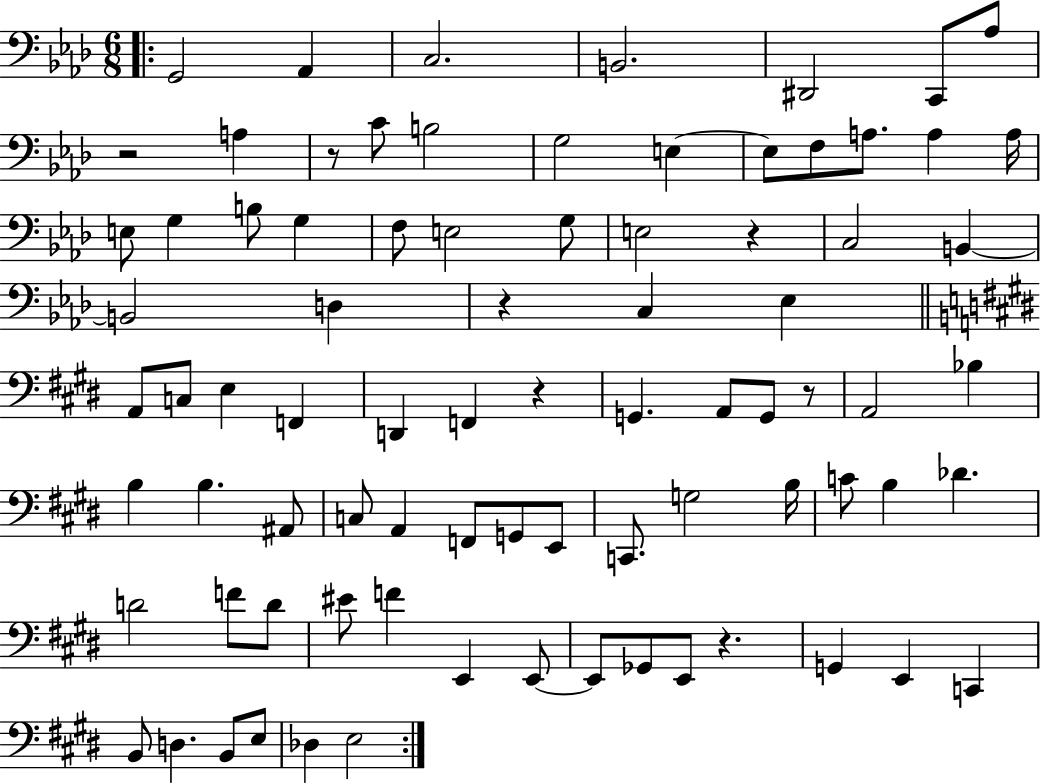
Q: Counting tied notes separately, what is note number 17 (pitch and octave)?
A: A3